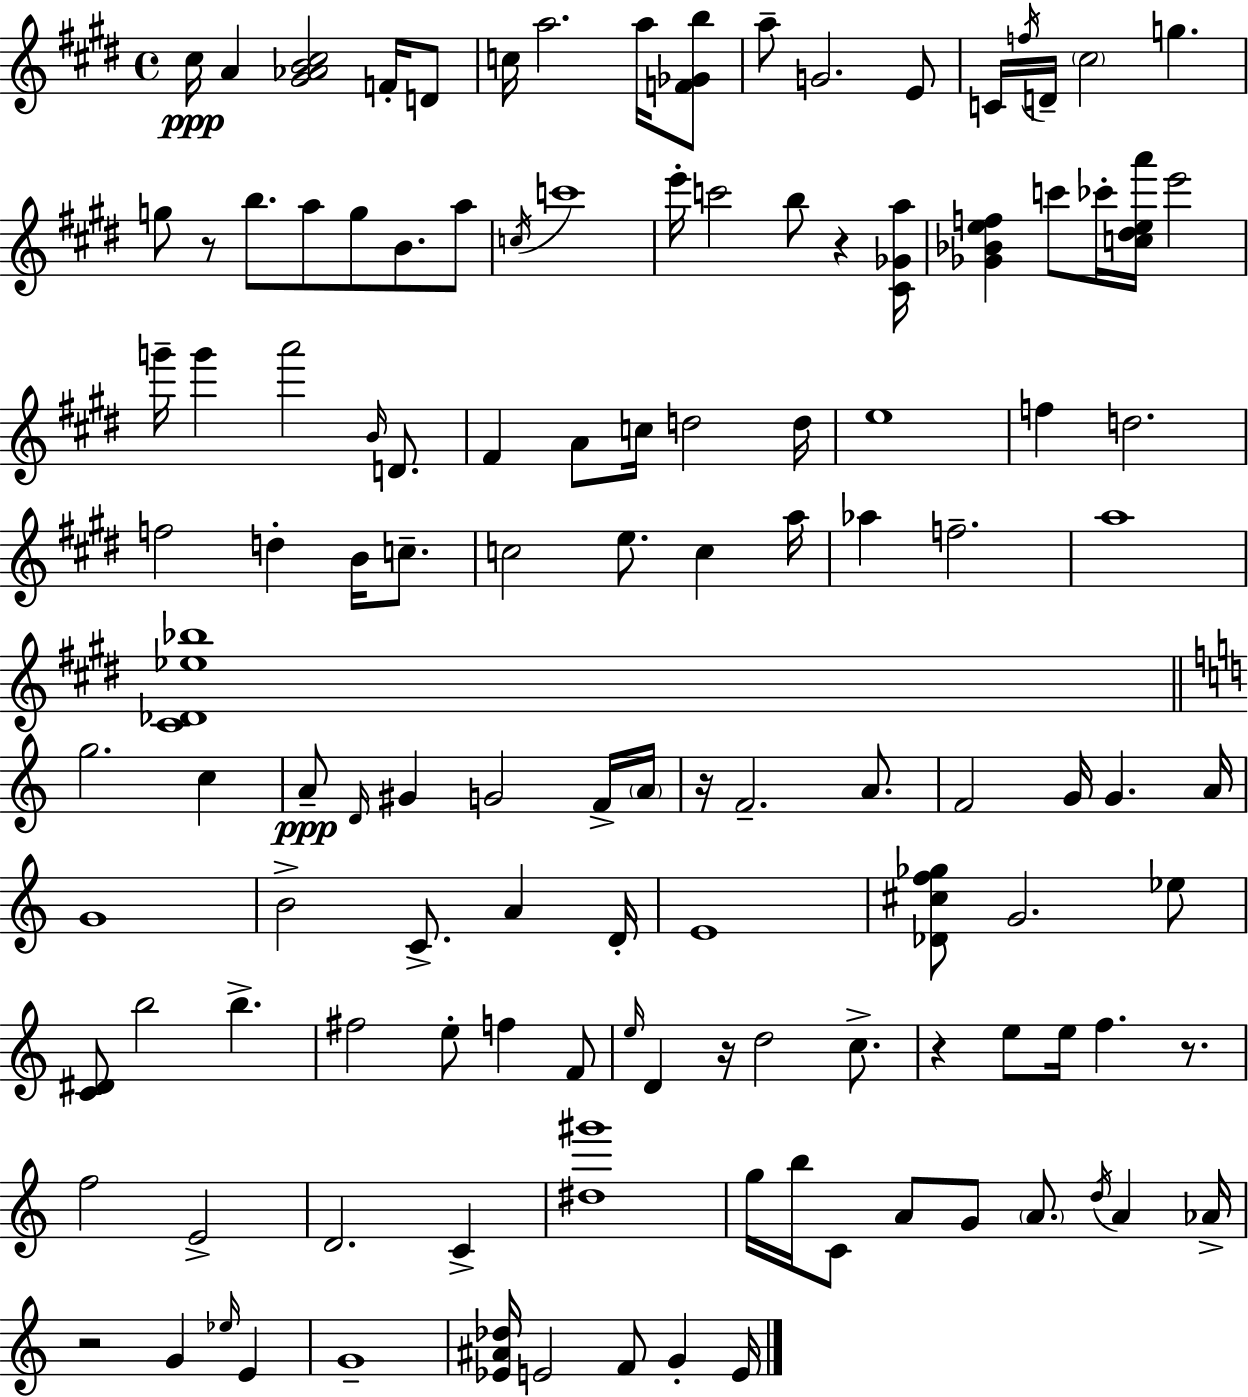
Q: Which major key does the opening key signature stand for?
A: E major